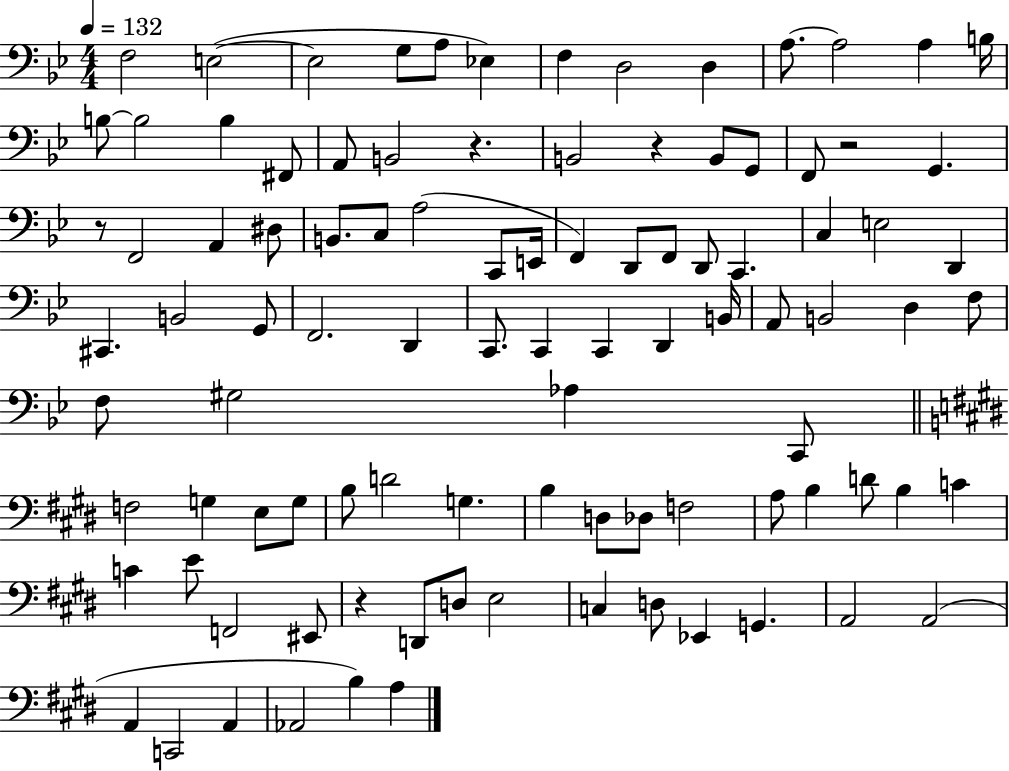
F3/h E3/h E3/h G3/e A3/e Eb3/q F3/q D3/h D3/q A3/e. A3/h A3/q B3/s B3/e B3/h B3/q F#2/e A2/e B2/h R/q. B2/h R/q B2/e G2/e F2/e R/h G2/q. R/e F2/h A2/q D#3/e B2/e. C3/e A3/h C2/e E2/s F2/q D2/e F2/e D2/e C2/q. C3/q E3/h D2/q C#2/q. B2/h G2/e F2/h. D2/q C2/e. C2/q C2/q D2/q B2/s A2/e B2/h D3/q F3/e F3/e G#3/h Ab3/q C2/e F3/h G3/q E3/e G3/e B3/e D4/h G3/q. B3/q D3/e Db3/e F3/h A3/e B3/q D4/e B3/q C4/q C4/q E4/e F2/h E#2/e R/q D2/e D3/e E3/h C3/q D3/e Eb2/q G2/q. A2/h A2/h A2/q C2/h A2/q Ab2/h B3/q A3/q